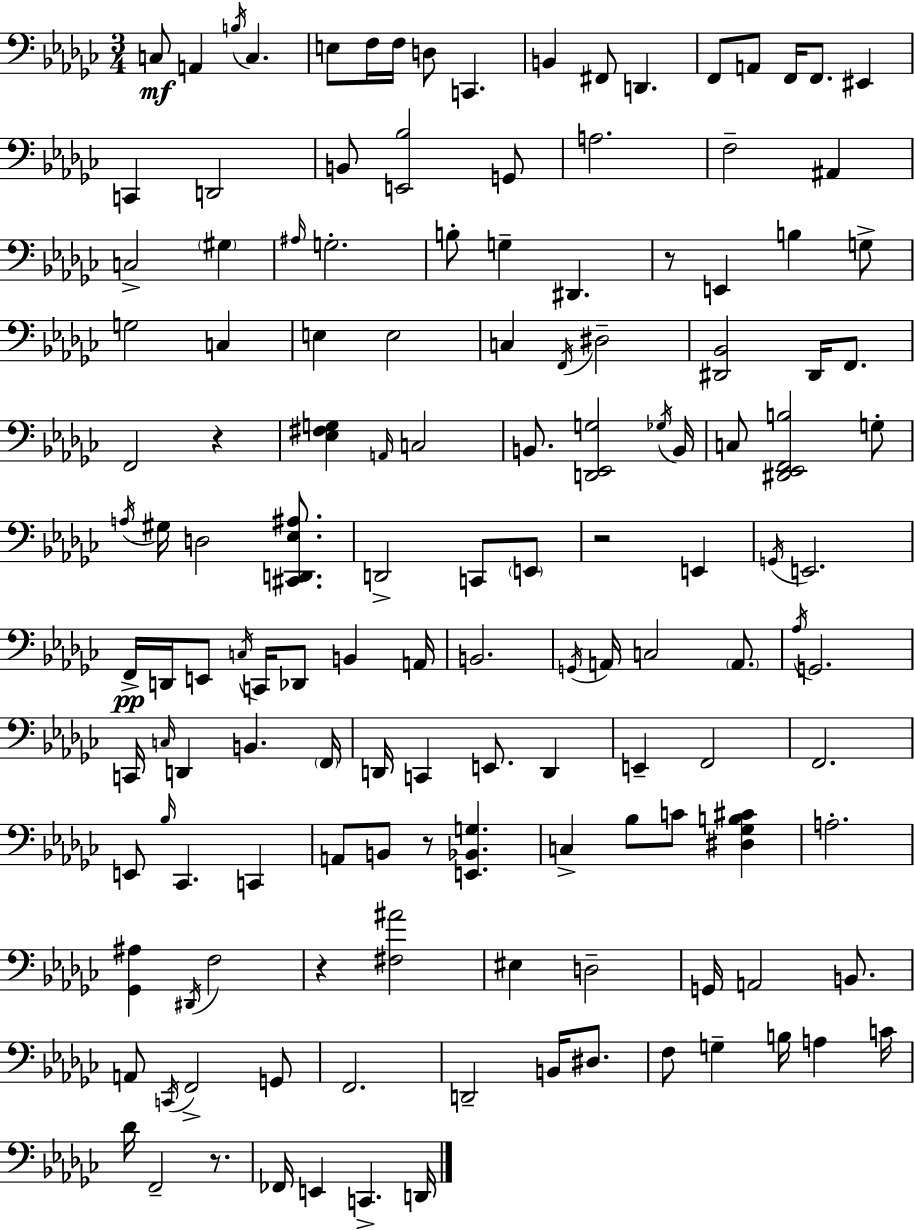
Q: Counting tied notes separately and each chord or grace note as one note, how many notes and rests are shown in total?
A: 139